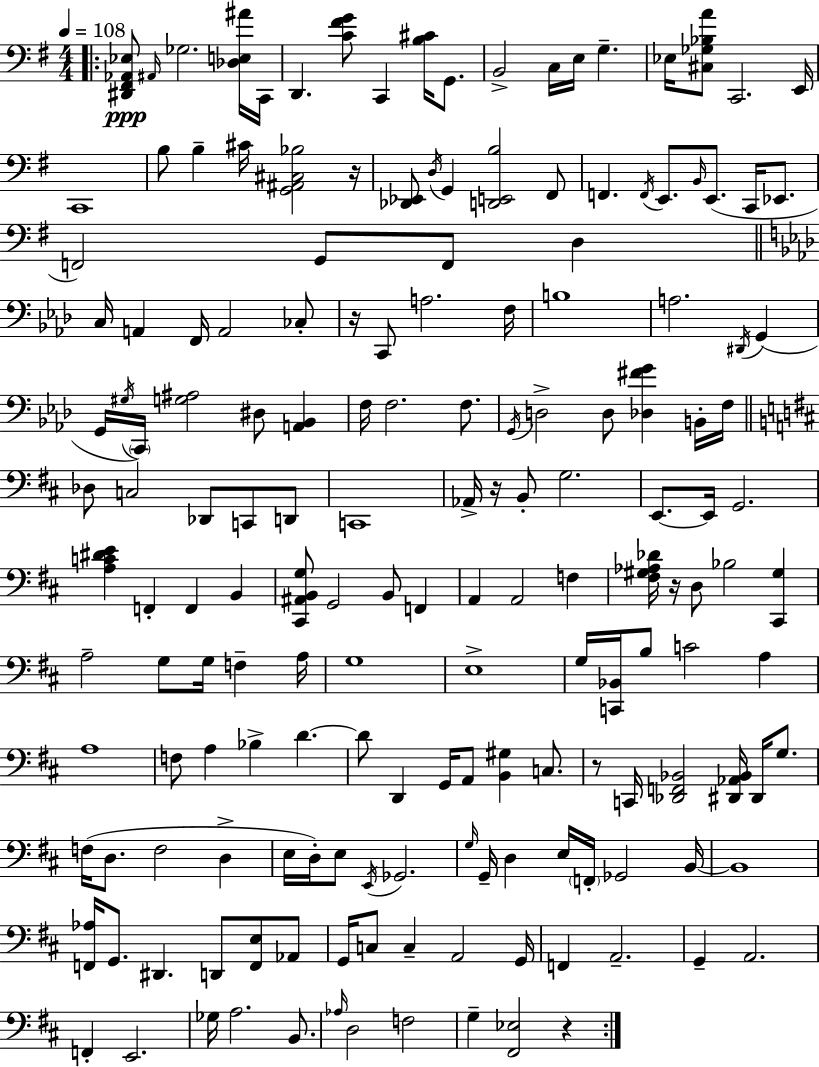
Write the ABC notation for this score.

X:1
T:
M:4/4
L:1/8
Q:1/4=108
K:G clef=bass
|: !ppp![^D,,F,,_A,,_E,] {^A,,/2} _G,6 [_D,=E,^A]/2 C,,/2 | D,,3 [CFG] C,,2 [B,^C]/2 G,,3/2 | !accent!B,,4 C,/2 E,/2 !tenuto!G,3 | _E,/2 [^C,_G,_B,A] =C,,6 =E,,/2 |
C,,8 | B, !tenuto!B,2 ^C/2 [G,,^A,,^C,_B,]4 z/2 | [_D,,_E,,] {/=D,/2} G,,2 [=D,,=E,,B,]4 F,, | =F,,3 {/=F,,/2} E,,3/2 {B,,/2} (E,,3/2 C,,/2 _E,,3/2 |
=F,,4) G,, =F,, D,2 ||
K:Ab clef=bass
C,/2 =A,,2 F,,/2 =A,,4 ._C, | z/2 C,, =A,6 F,/2 | =B,8 | =A,6 {/^D,,/2} (G,,2 |
G,,/2 {/^G,/2} C,,/2) [=G,^A,]4 ^D, [=A,,B,,]2 | F,/2 F,6 F,3/2 | {/G,,/2} !accent!=D,4 =D, [_D,^FG]2 .=B,,/2 =F,/2 ||
K:D clef=bass
_D, =C,4 _D,, =C,, =D,, | =C,,8 | !accent!_A,,/2 z/2 .B,, G,6 | E,,3/2- E,,/2 G,,6 |
[A,=C^DE]2 .=F,,2 =F,,2 B,,2 | [C,,^A,,B,,G,] G,,4 B,, =F,,2 | A,,2 A,,4 =F,2 | [F,^G,_A,_D]/2 z/2 =D, _B,4 [C,,^G,]2 |
!tenuto!A,4 G, G,/2 !tenuto!=F,2 A,/2 | G,8 | !accent!E,8 | G,/2 [=C,,_B,,]/2 =B, =C4 A,2 |
A,8 | =F, A,2 !accent!_B,2 D3- | D D,,2 G,,/2 A,, [B,,^G,]2 =C,3/2 | z =C,,/2 [_D,,=F,,_B,,]4 [^D,,_A,,_B,,]/2 ^D,,/2 G,3/2 |
(=F,/2 D,3/2 =F,4 !accent!D,2 | E,/2 .D,/2) E, {/E,,/2} _G,,6 | {G,/2} !tenuto!G,,/2 D,2 E,/2 .=F,,/2 _G,,4 B,,/2- | B,,8 |
[=F,,_A,]/2 G,,3/2 ^D,,3 =D,, [=F,,E,] _A,, | G,,/2 =C, !tenuto!=C,2 A,,4 G,,/2 | =F,,2 !tenuto!A,,6 | !tenuto!G,,2 A,,6 |
.=F,,2 E,,6 | _G,/2 A,6 B,,3/2 | {_A,/2} D,4 =F,4 | !tenuto!G,2 [F,,_E,]4 z2 :|